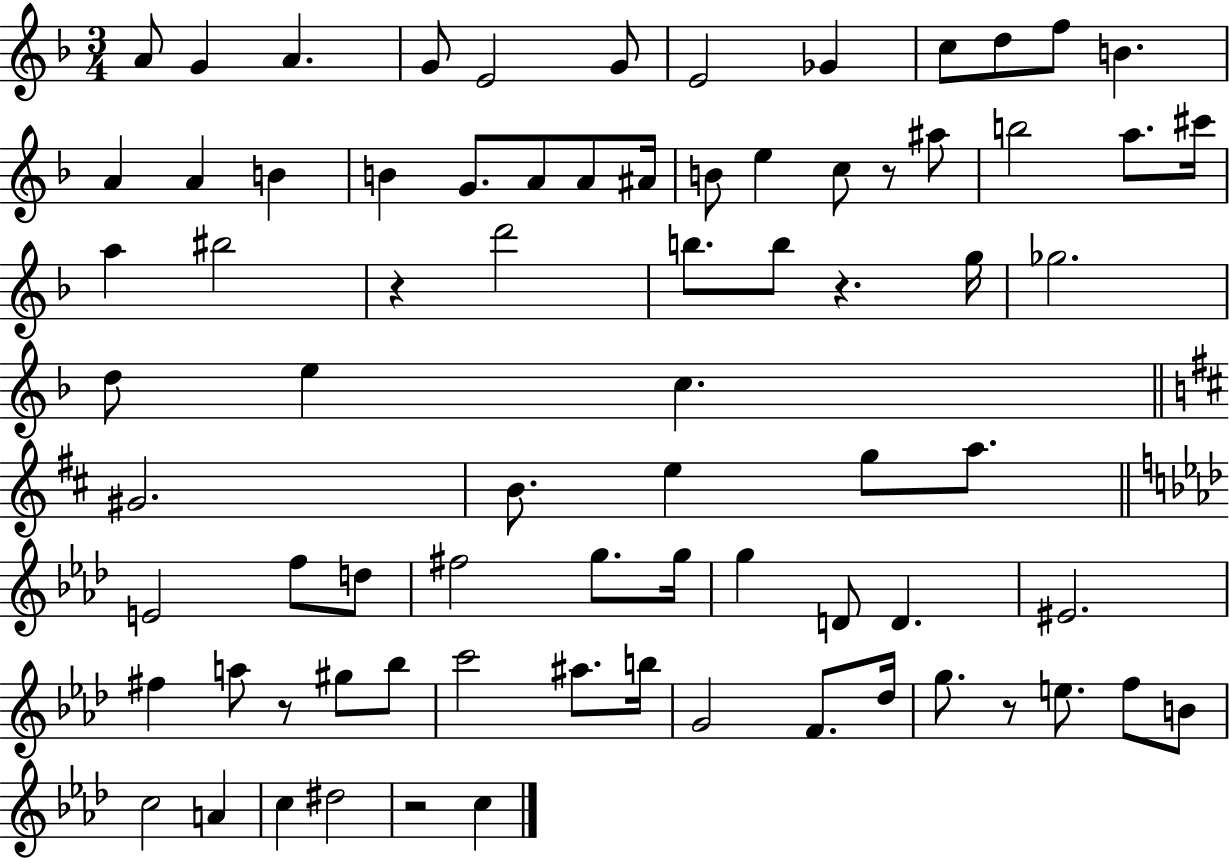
X:1
T:
M:3/4
L:1/8
K:F
A G2 A3 | G E4 G | E4 _G2 | c d f =B3 |
A2 A2 =B2 | =B2 G3/2 A A ^A/2 | =B e2 c z ^a | =b4 a3/2 ^c'/2 |
a2 ^b4 | z2 d'4 | =b3/2 =b z3 g/2 | _g6 |
d e2 c3 ||
K:D
^G6 | B3/2 e2 g a3/2 ||
K:Fm
=E4 f =d | ^f4 g3/2 g/2 | g2 =D =D3 | ^E6 |
^f2 =a z ^g b | c'4 ^a3/2 =b/2 | G4 F3/2 d/2 | g3/2 z =e3/2 f =B |
c4 =A2 | c2 ^d4 | z4 c2 |]